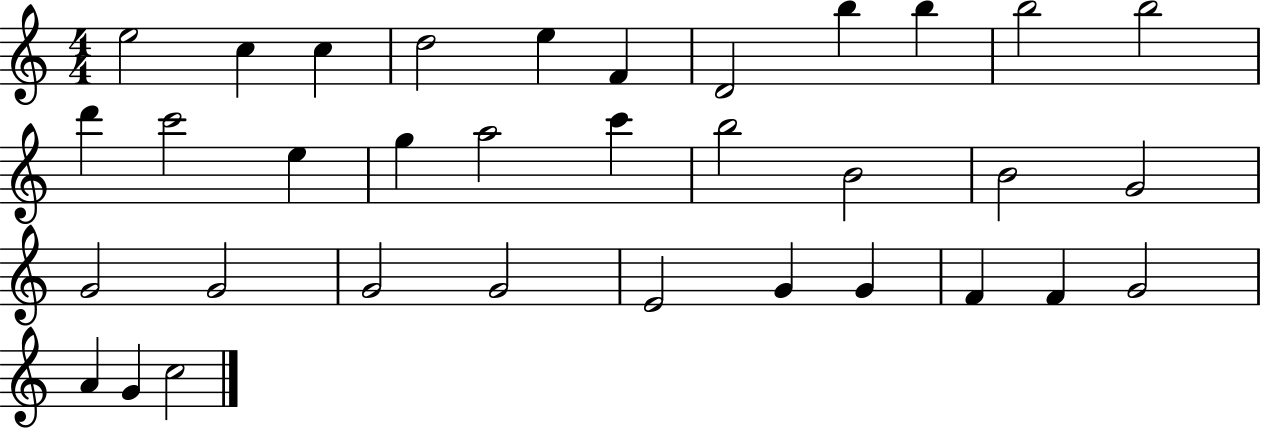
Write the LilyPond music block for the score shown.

{
  \clef treble
  \numericTimeSignature
  \time 4/4
  \key c \major
  e''2 c''4 c''4 | d''2 e''4 f'4 | d'2 b''4 b''4 | b''2 b''2 | \break d'''4 c'''2 e''4 | g''4 a''2 c'''4 | b''2 b'2 | b'2 g'2 | \break g'2 g'2 | g'2 g'2 | e'2 g'4 g'4 | f'4 f'4 g'2 | \break a'4 g'4 c''2 | \bar "|."
}